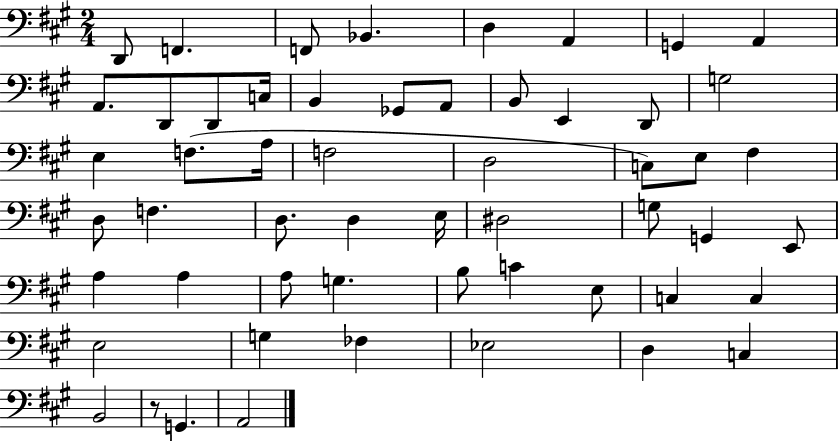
D2/e F2/q. F2/e Bb2/q. D3/q A2/q G2/q A2/q A2/e. D2/e D2/e C3/s B2/q Gb2/e A2/e B2/e E2/q D2/e G3/h E3/q F3/e. A3/s F3/h D3/h C3/e E3/e F#3/q D3/e F3/q. D3/e. D3/q E3/s D#3/h G3/e G2/q E2/e A3/q A3/q A3/e G3/q. B3/e C4/q E3/e C3/q C3/q E3/h G3/q Fb3/q Eb3/h D3/q C3/q B2/h R/e G2/q. A2/h